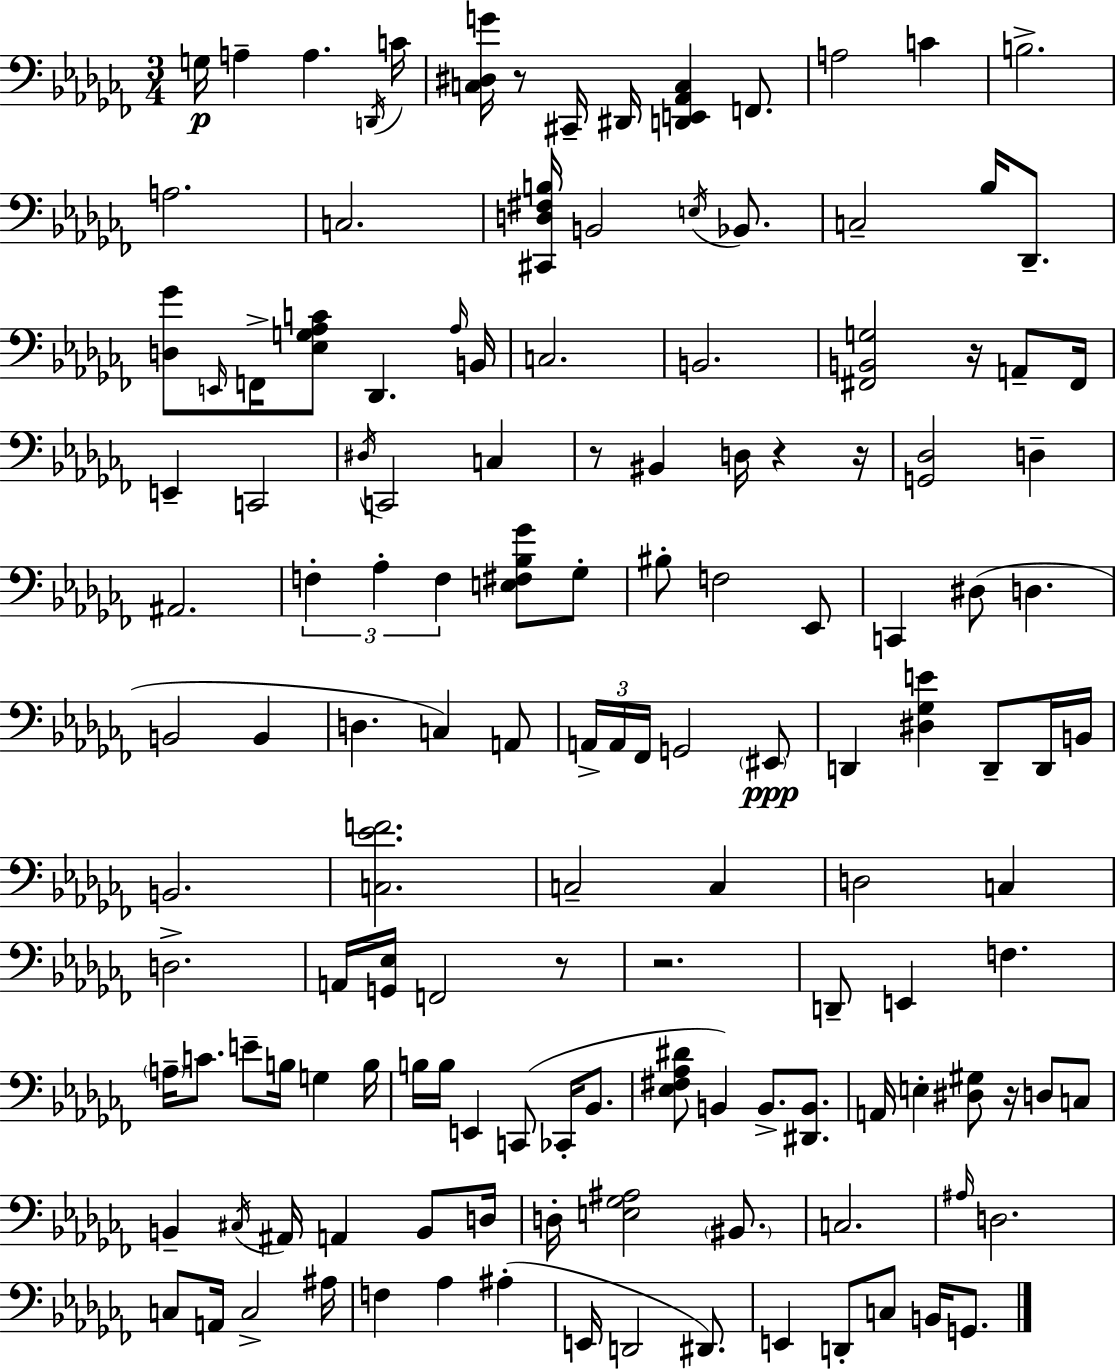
G3/s A3/q A3/q. {D2/s} C4/s [C3,D#3,G4]/s R/e C#2/s D#2/s [D2,E2,Ab2,C3]/q F2/e. A3/h C4/q B3/h. A3/h. C3/h. [C#2,D3,F#3,B3]/s B2/h {E3/s} Bb2/e. C3/h Bb3/s Db2/e. [D3,Gb4]/e {E2/s} F2/s [Eb3,G3,Ab3,C4]/e Db2/q. {Ab3/s} B2/s C3/h. B2/h. [F#2,B2,G3]/h R/s A2/e F#2/s E2/q C2/h {D#3/s} C2/h C3/q R/e B#2/q D3/s R/q R/s [G2,Db3]/h D3/q A#2/h. 3(F3/q Ab3/q F3/q) [E3,F#3,Bb3,Gb4]/e Gb3/e B#3/e F3/h Eb2/e C2/q D#3/e D3/q. B2/h B2/q D3/q. C3/q A2/e 3(A2/s A2/s Fb2/s) G2/h E#2/e D2/q [D#3,Gb3,E4]/q D2/e D2/s B2/s B2/h. [C3,Eb4,F4]/h. C3/h C3/q D3/h C3/q D3/h. A2/s [G2,Eb3]/s F2/h R/e R/h. D2/e E2/q F3/q. A3/s C4/e. E4/e B3/s G3/q B3/s B3/s B3/s E2/q C2/e Cb2/s Bb2/e. [Eb3,F#3,Ab3,D#4]/e B2/q B2/e. [D#2,B2]/e. A2/s E3/q [D#3,G#3]/e R/s D3/e C3/e B2/q {C#3/s} A#2/s A2/q B2/e D3/s D3/s [E3,Gb3,A#3]/h B#2/e. C3/h. {A#3/s} D3/h. C3/e A2/s C3/h A#3/s F3/q Ab3/q A#3/q E2/s D2/h D#2/e. E2/q D2/e C3/e B2/s G2/e.